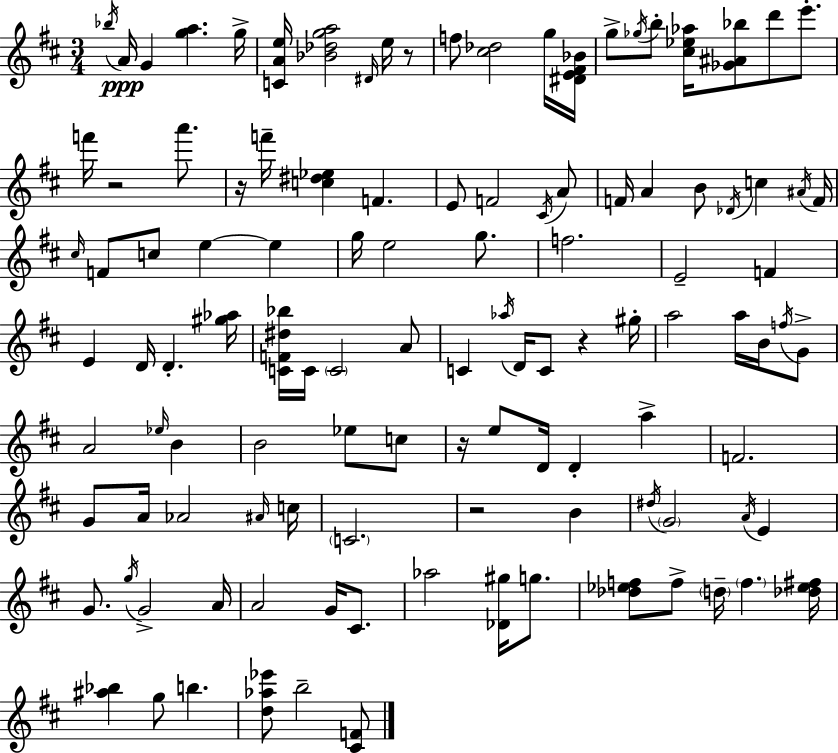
{Bb5/s} A4/s G4/q [G5,A5]/q. G5/s [C4,A4,E5]/s [Bb4,Db5,G5,A5]/h {D#4/s} E5/s R/e F5/e [C#5,Db5]/h G5/s [D#4,E4,F#4,Bb4]/s G5/e {Gb5/s} B5/e [C#5,Eb5,Ab5]/s [Gb4,A#4,Bb5]/e D6/e E6/e. F6/s R/h A6/e. R/s F6/s [C5,D#5,Eb5]/q F4/q. E4/e F4/h {C#4/s} A4/e F4/s A4/q B4/e {Db4/s} C5/q {A#4/s} F4/s {C#5/s} F4/e C5/e E5/q E5/q G5/s E5/h G5/e. F5/h. E4/h F4/q E4/q D4/s D4/q. [G#5,Ab5]/s [C4,F4,D#5,Bb5]/s C4/s C4/h A4/e C4/q {Ab5/s} D4/s C4/e R/q G#5/s A5/h A5/s B4/s {F5/s} G4/e A4/h {Eb5/s} B4/q B4/h Eb5/e C5/e R/s E5/e D4/s D4/q A5/q F4/h. G4/e A4/s Ab4/h {A#4/s} C5/s C4/h. R/h B4/q {D#5/s} G4/h {A4/s} E4/q G4/e. {G5/s} G4/h A4/s A4/h G4/s C#4/e. Ab5/h [Db4,G#5]/s G5/e. [Db5,Eb5,F5]/e F5/e D5/s F5/q. [Db5,Eb5,F#5]/s [A#5,Bb5]/q G5/e B5/q. [D5,Ab5,Eb6]/e B5/h [C#4,F4]/e